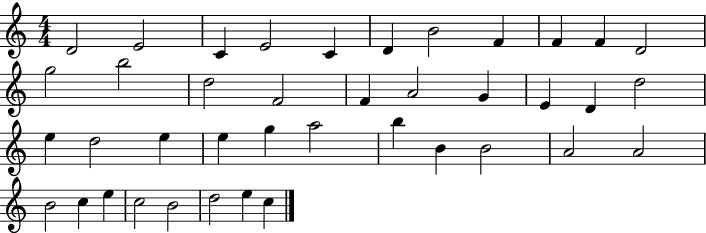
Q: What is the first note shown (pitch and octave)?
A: D4